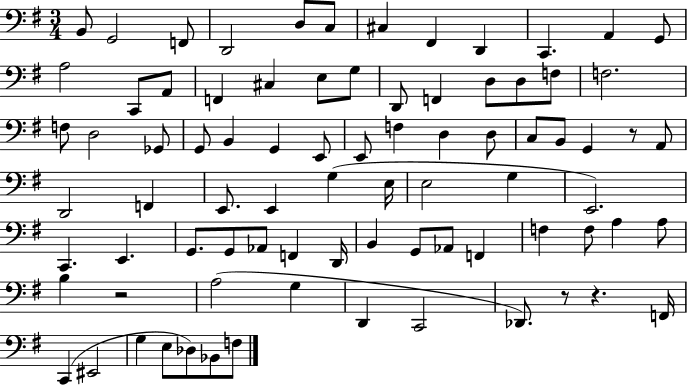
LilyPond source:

{
  \clef bass
  \numericTimeSignature
  \time 3/4
  \key g \major
  b,8 g,2 f,8 | d,2 d8 c8 | cis4 fis,4 d,4 | c,4. a,4 g,8 | \break a2 c,8 a,8 | f,4 cis4 e8 g8 | d,8 f,4 d8 d8 f8 | f2. | \break f8 d2 ges,8 | g,8 b,4 g,4 e,8 | e,8 f4 d4 d8 | c8 b,8 g,4 r8 a,8 | \break d,2 f,4 | e,8. e,4 g4( e16 | e2 g4 | e,2.) | \break c,4. e,4. | g,8. g,8 aes,8 f,4 d,16 | b,4 g,8 aes,8 f,4 | f4 f8 a4 a8 | \break b4 r2 | a2( g4 | d,4 c,2 | des,8.) r8 r4. f,16 | \break c,4( eis,2 | g4 e8 des8) bes,8 f8 | \bar "|."
}